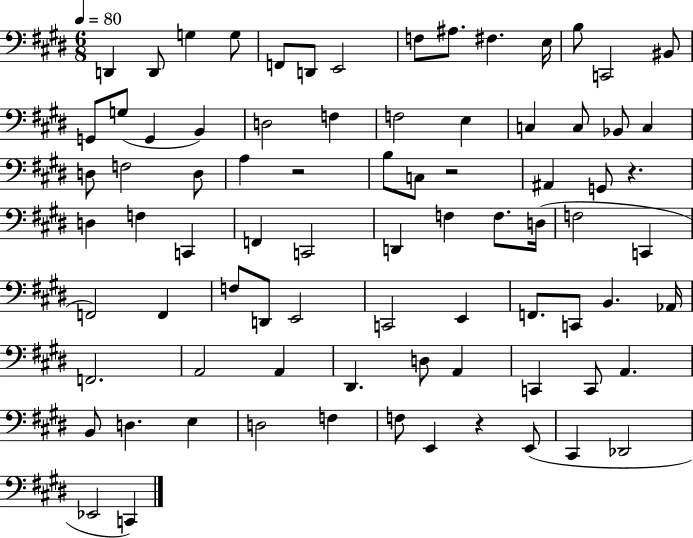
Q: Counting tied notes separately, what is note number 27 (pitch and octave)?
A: D3